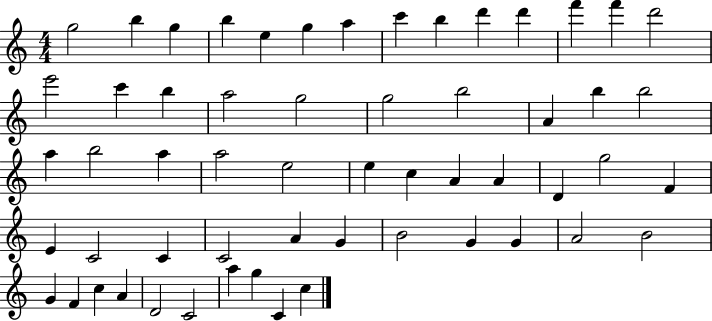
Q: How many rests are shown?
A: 0